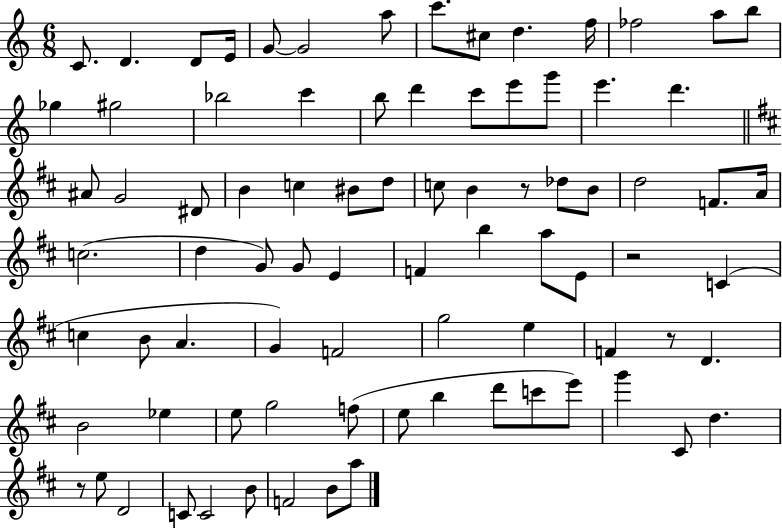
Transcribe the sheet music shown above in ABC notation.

X:1
T:
M:6/8
L:1/8
K:C
C3/2 D3 D E/2 | G- G4 a | c'3/2 ^c d3 f/2 | _f4 a b |
_g2 ^g4 | _b4 c'2 | b d'2 c' e' g' | e'3 d'3 ||
K:D
^A G4 ^D | B2 =c2 ^B d | =c B2 z _d B | d4 =F3/2 A/2 |
(=c6 | d2 G) G E2 | =F2 b2 a E | z4 (=C2 |
=c2 B A3 | G2) =F4 | g4 e2 | =F2 z D3 |
B4 _e2 | e g4 (=f | e b2 d' =c' e') | g'2 C d3 |
z e D4 | =C =C4 B | =F4 B a |]